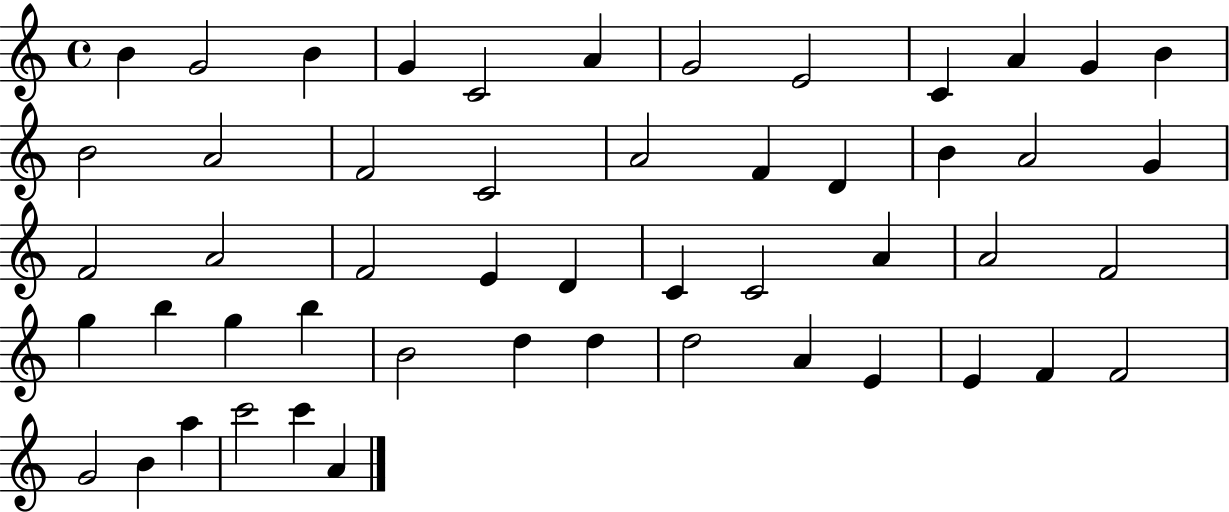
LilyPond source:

{
  \clef treble
  \time 4/4
  \defaultTimeSignature
  \key c \major
  b'4 g'2 b'4 | g'4 c'2 a'4 | g'2 e'2 | c'4 a'4 g'4 b'4 | \break b'2 a'2 | f'2 c'2 | a'2 f'4 d'4 | b'4 a'2 g'4 | \break f'2 a'2 | f'2 e'4 d'4 | c'4 c'2 a'4 | a'2 f'2 | \break g''4 b''4 g''4 b''4 | b'2 d''4 d''4 | d''2 a'4 e'4 | e'4 f'4 f'2 | \break g'2 b'4 a''4 | c'''2 c'''4 a'4 | \bar "|."
}